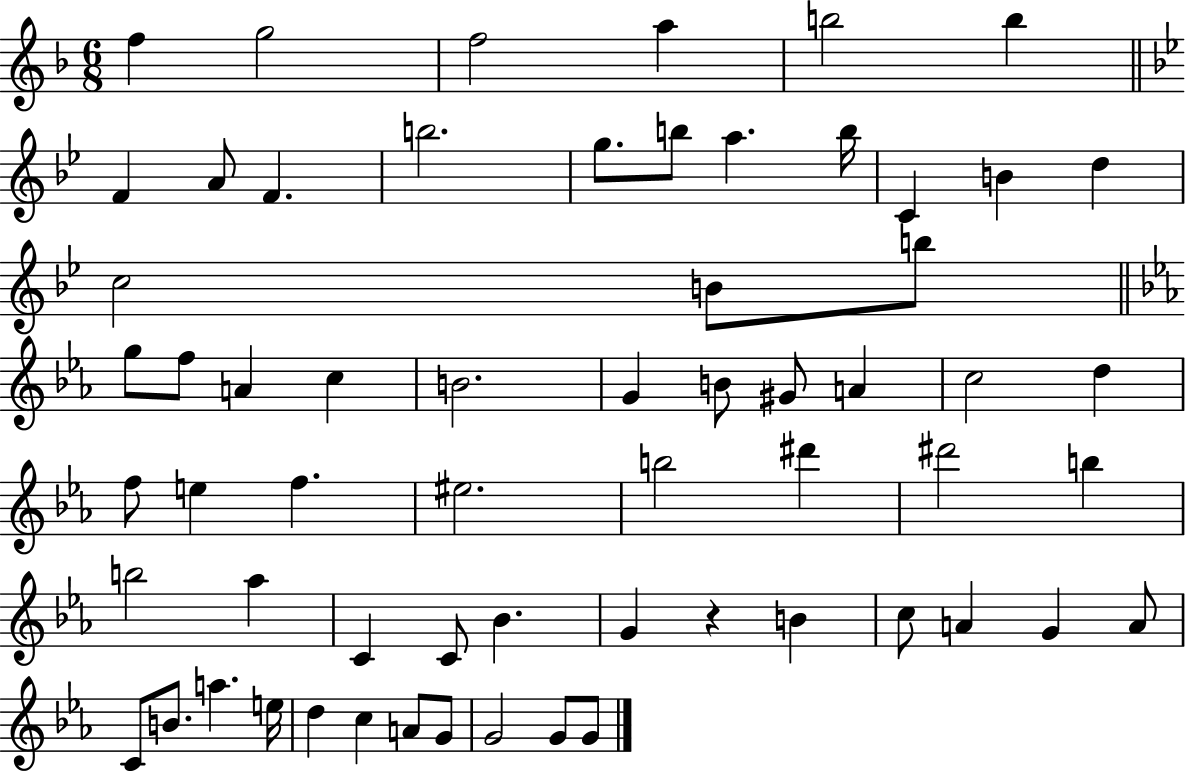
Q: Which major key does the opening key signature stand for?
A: F major